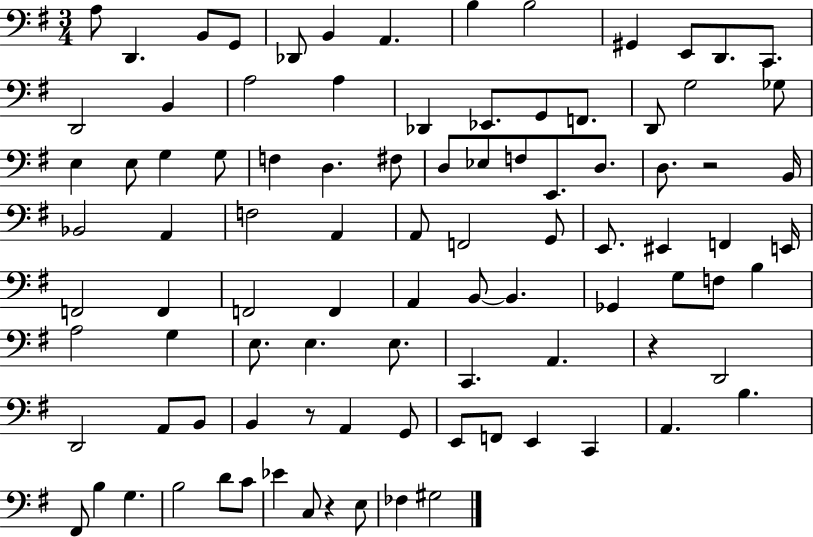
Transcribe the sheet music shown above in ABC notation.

X:1
T:
M:3/4
L:1/8
K:G clef=bass
A, D,,3 B,, G,, | _D,, B,,2 A,,3 | B,2 B,4 | ^G,,2 E,, D,,3/2 C,,3/2 |
D,,4 B,,2 | A,4 A,2 | _D,,2 _E,,3/2 G,, =F,,3/2 | D,, G,4 _G, |
E,2 E, G,2 G, | =F,2 D,3 ^F, | D, _E, =F, =E,,3/2 D,3/2 | D,3/2 z4 B,,/2 |
_B,,4 A,,2 | =F,4 A,,2 | A,, =F,,4 G,, | E,,3/2 ^E,,2 =F,,2 =E,,/2 |
=F,,4 =F,,2 | =F,,4 =F,,2 | A,,2 B,,- B,,3 | _G,,2 =G, =F, B,2 |
A,4 G,2 | E,3/2 E,3 E,3/2 | C,,3 A,,3 | z2 D,,4 |
D,,4 A,, B,, | B,,2 z A,,2 G,, | E,, =F,, E,,2 C,,2 | A,,3 B,3 |
F,, B,2 G,3 | B,4 D C | _E2 C, z2 =E, | _F,2 ^G,4 |]